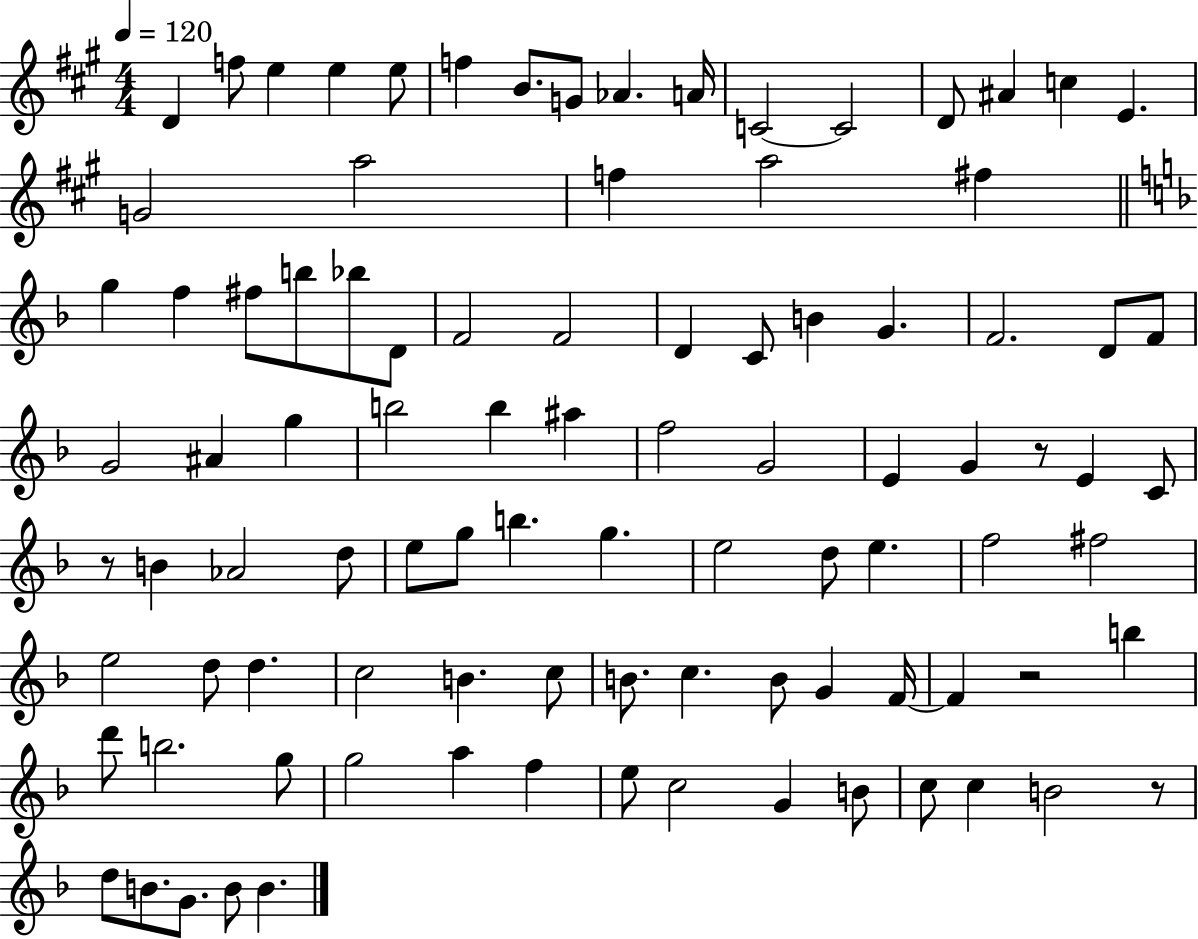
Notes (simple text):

D4/q F5/e E5/q E5/q E5/e F5/q B4/e. G4/e Ab4/q. A4/s C4/h C4/h D4/e A#4/q C5/q E4/q. G4/h A5/h F5/q A5/h F#5/q G5/q F5/q F#5/e B5/e Bb5/e D4/e F4/h F4/h D4/q C4/e B4/q G4/q. F4/h. D4/e F4/e G4/h A#4/q G5/q B5/h B5/q A#5/q F5/h G4/h E4/q G4/q R/e E4/q C4/e R/e B4/q Ab4/h D5/e E5/e G5/e B5/q. G5/q. E5/h D5/e E5/q. F5/h F#5/h E5/h D5/e D5/q. C5/h B4/q. C5/e B4/e. C5/q. B4/e G4/q F4/s F4/q R/h B5/q D6/e B5/h. G5/e G5/h A5/q F5/q E5/e C5/h G4/q B4/e C5/e C5/q B4/h R/e D5/e B4/e. G4/e. B4/e B4/q.